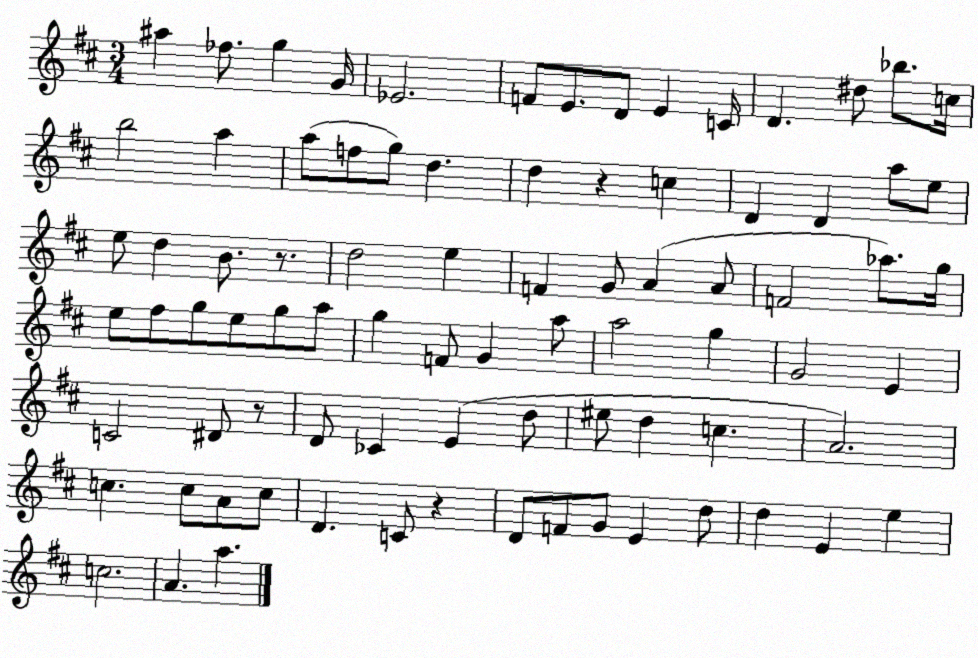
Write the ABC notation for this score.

X:1
T:
M:3/4
L:1/8
K:D
^a2 _f3/2 g2 G/2 | _E6 | =F E3/2 D E2 =C/2 | D3 ^d _b3/2 =c/2 |
b4 a2 | (a =f g) d3 | d2 z2 =c2 | D2 D2 a e |
e d2 B3/2 z3/2 | d4 e2 | =F2 G (A2 A | =F4 _a3/2) g/2 |
e f g e g a | g2 =F G2 a | a4 g2 | G4 E2 |
=C4 ^D z | D _C2 (E2 d | ^e d2 =c3 | A6) |
=c3 =c A =c | D3 =C z2 | D =F G E2 d | d2 E2 e2 |
=c6 | A3 a3 |]